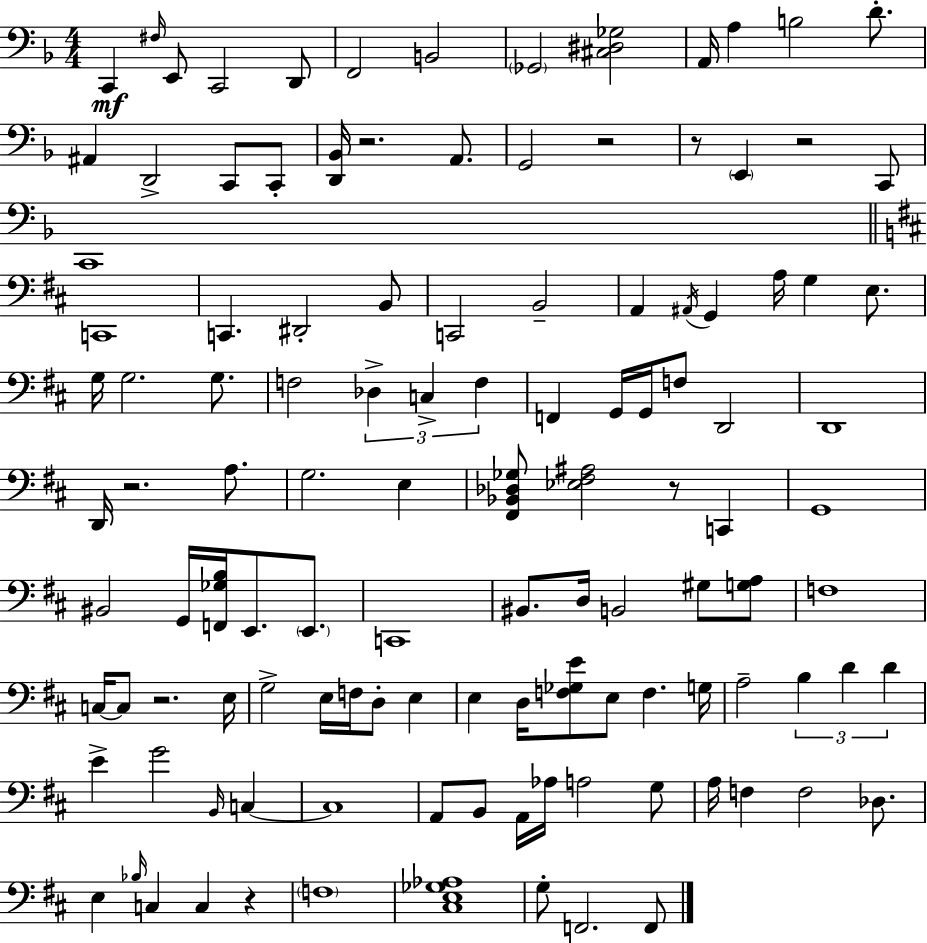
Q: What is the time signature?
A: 4/4